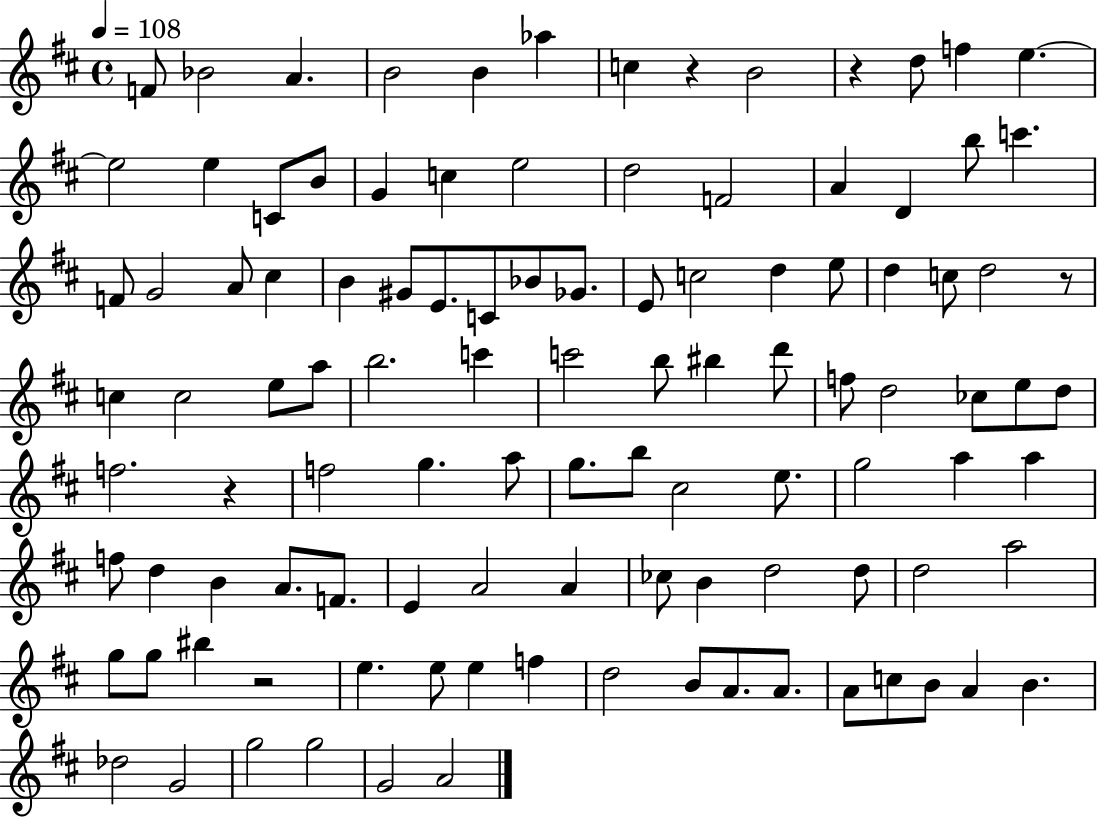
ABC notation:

X:1
T:
M:C
L:1/8
Q:1/4=108
K:D
=F _B4 A3 | B4 B2 _a2 | =c2 z2 B4 | z2 d =f2 e3- |
e4 e2 =C B | G2 =c2 e4 | d4 =F4 | A2 D2 b =c'3 |
=F G4 A c2 | B2 ^G E3/2 =C _B _G3/2 | E =c4 d2 e | d2 =c d4 z |
=c2 =c4 e a | b6 =c'2 | =c'4 b ^b2 d' | =f d4 _c e d |
=f6 z2 | =f4 g3 a | g3/2 b c4 e3/2 | g4 a2 a2 |
=f d2 B2 A3/2 =F3/2 | E2 A4 A2 | _c B2 d4 d | d4 a4 |
g g ^b2 z4 | e3 e e2 =f2 | d4 B A3/2 A3/2 | A =c B A2 B3 |
_d4 G4 | g4 g4 | G4 A4 |]